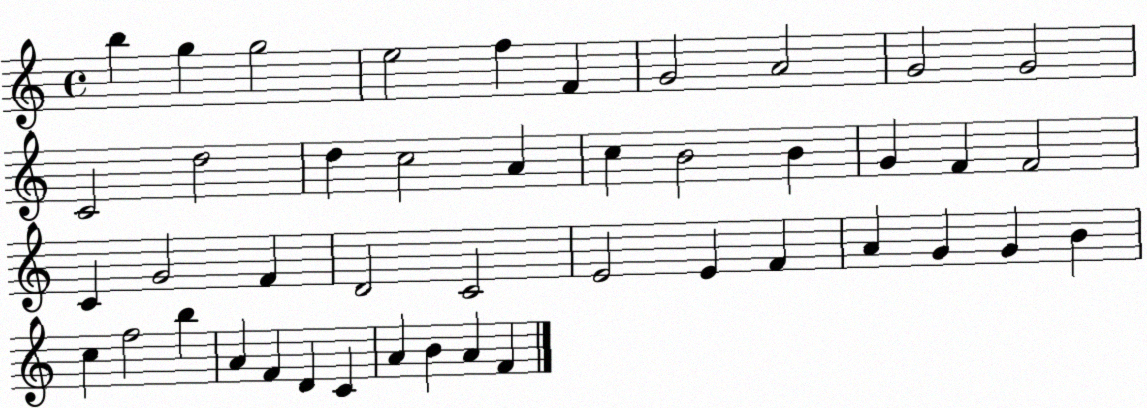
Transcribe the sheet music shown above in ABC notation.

X:1
T:
M:C
L:1/8
K:C
b2 g2 g4 | e4 f2 F2 | G4 A4 | G4 G4 |
C4 d4 | d2 c4 A2 | c2 B4 B2 | G2 F2 F4 |
C2 G4 F2 | D4 C4 | E4 E2 F2 | A2 G2 G2 B2 |
c2 f4 b2 | A2 F2 D2 C2 | A2 B2 A2 F2 |]